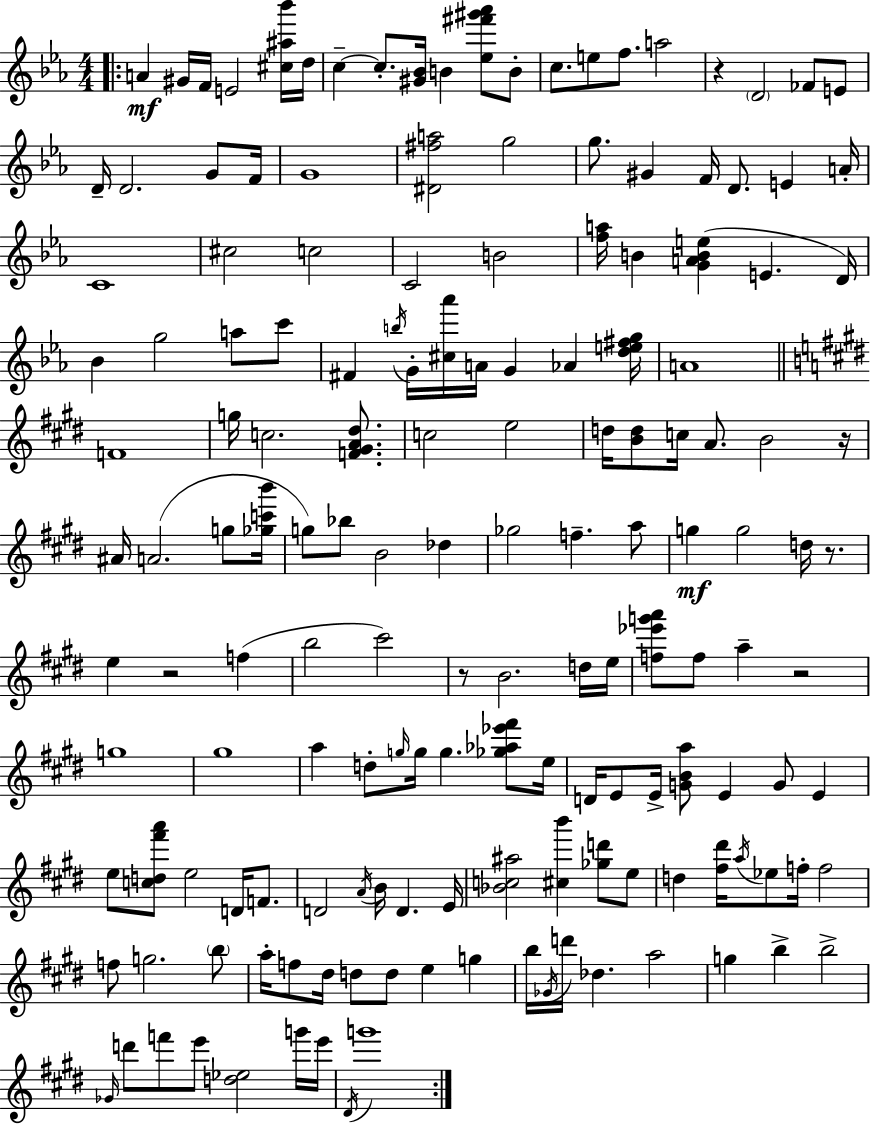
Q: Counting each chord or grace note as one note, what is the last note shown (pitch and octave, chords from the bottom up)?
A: G6